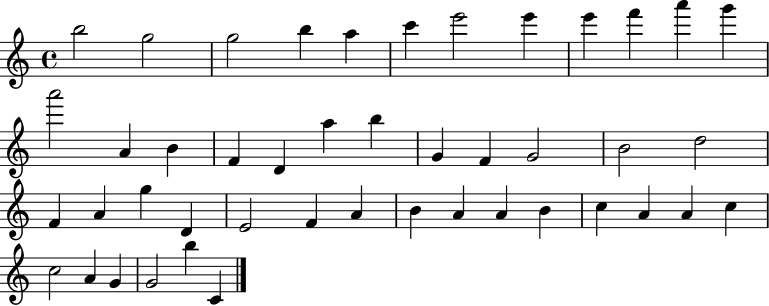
X:1
T:
M:C
L:1/8
K:C
b4 g4 | g4 b2 a2 | c'2 e'4 e'2 | e'2 f'2 a'2 g'2 |
a'4 A2 B2 | F2 D2 a2 b2 | G2 F2 G4 | B4 d4 |
F2 A2 g2 D2 | E4 F2 A2 | B2 A2 A2 B2 | c2 A2 A2 c2 |
c4 A2 G2 | G4 b2 C2 |]